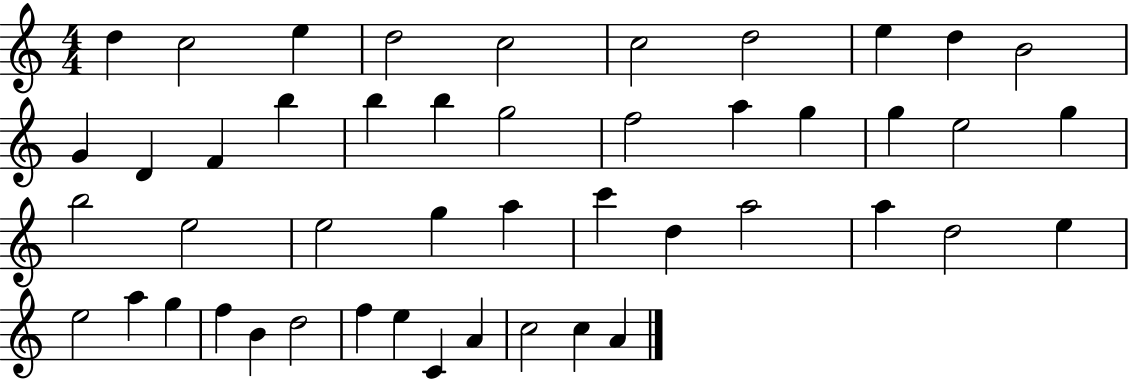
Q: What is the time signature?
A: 4/4